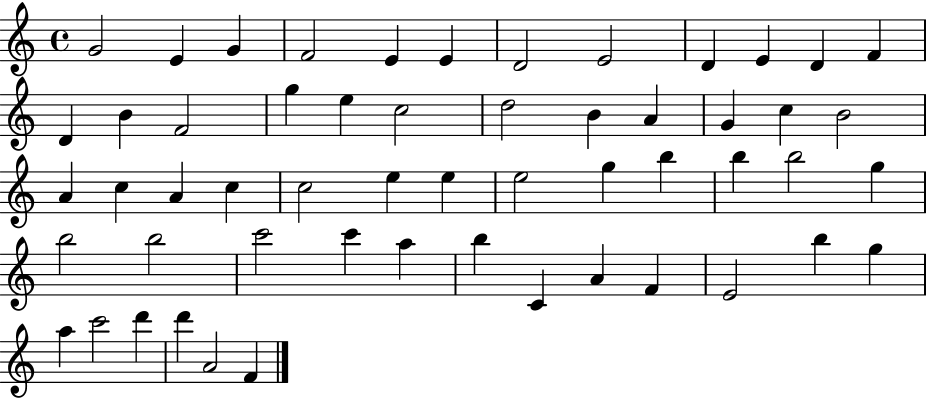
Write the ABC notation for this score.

X:1
T:
M:C
L:1/8
K:C
G4 E2 G2 | F4 E2 E2 | D4 E4 | D2 E2 D2 F2 |
D2 B2 F4 | g2 e2 c4 | d4 B2 A2 | G2 c2 B4 |
A2 c2 A2 c2 | c4 e2 e2 | e4 g2 b2 | b2 b4 g2 |
b4 b4 | c'4 c'2 a2 | b2 C2 A2 F2 | E4 b2 g2 |
a2 c'4 d'2 | d'2 A4 F2 |]